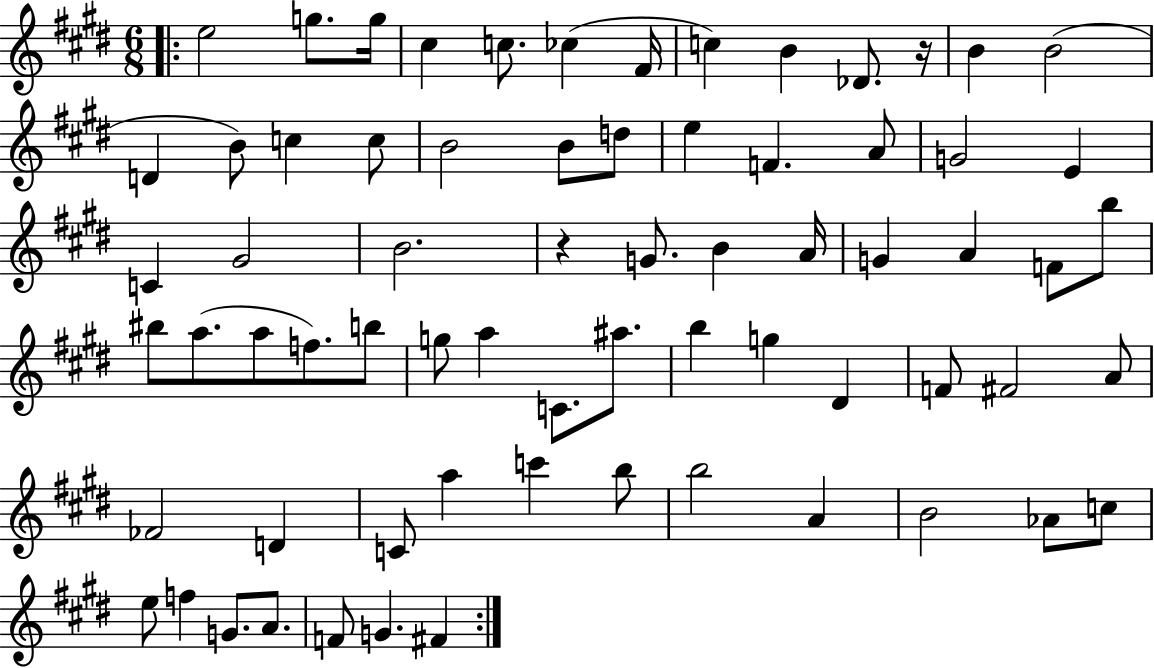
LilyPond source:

{
  \clef treble
  \numericTimeSignature
  \time 6/8
  \key e \major
  \repeat volta 2 { \bar ".|:" e''2 g''8. g''16 | cis''4 c''8. ces''4( fis'16 | c''4) b'4 des'8. r16 | b'4 b'2( | \break d'4 b'8) c''4 c''8 | b'2 b'8 d''8 | e''4 f'4. a'8 | g'2 e'4 | \break c'4 gis'2 | b'2. | r4 g'8. b'4 a'16 | g'4 a'4 f'8 b''8 | \break bis''8 a''8.( a''8 f''8.) b''8 | g''8 a''4 c'8. ais''8. | b''4 g''4 dis'4 | f'8 fis'2 a'8 | \break fes'2 d'4 | c'8 a''4 c'''4 b''8 | b''2 a'4 | b'2 aes'8 c''8 | \break e''8 f''4 g'8. a'8. | f'8 g'4. fis'4 | }
}